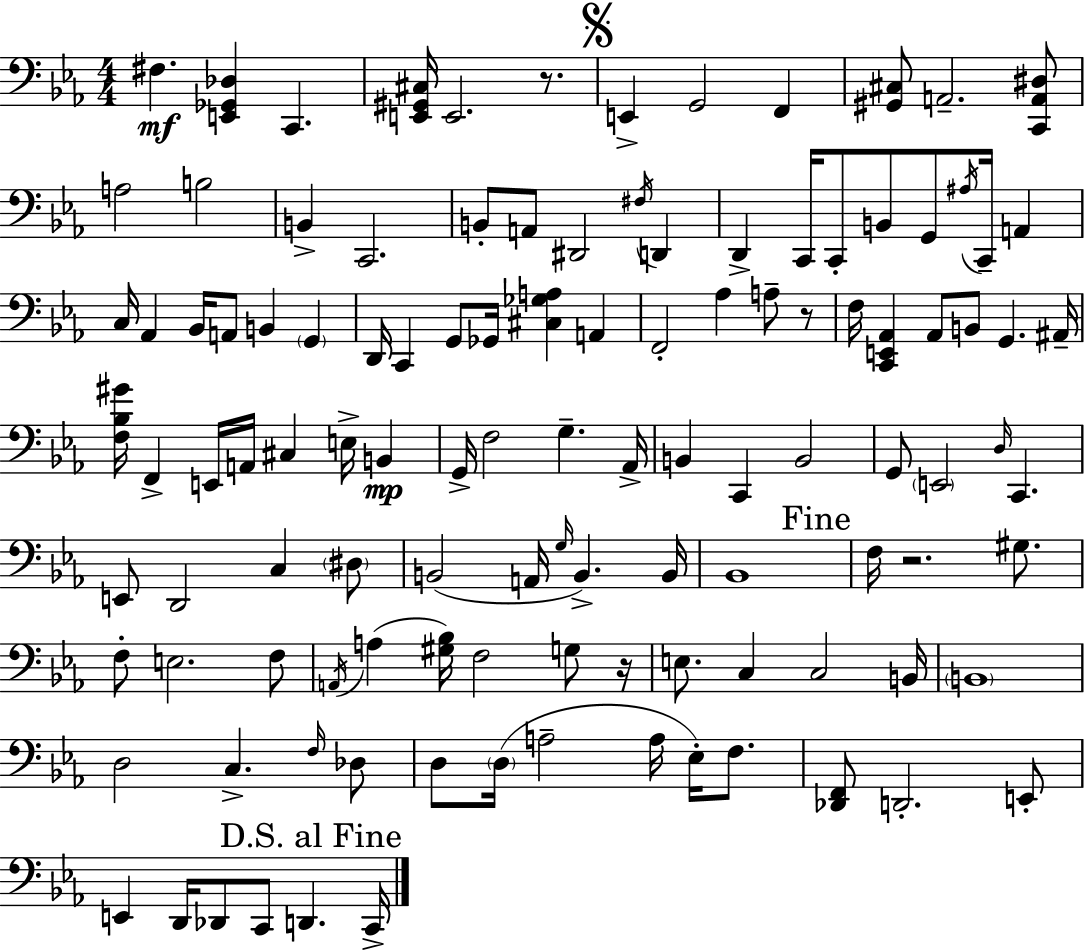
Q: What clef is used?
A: bass